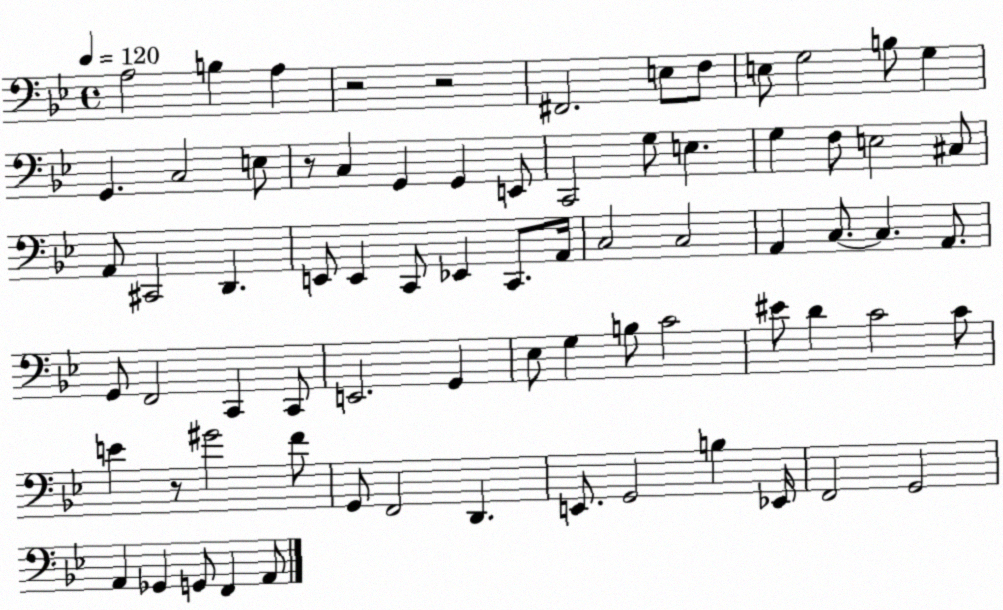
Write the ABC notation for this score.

X:1
T:
M:C
L:1/8
Q:1/4=120
K:Bb clef=bass
A,4 =B,2 A,2 | z4 z4 | ^F,,6 =E, =F, | =E, G,4 =B, G,2 |
G,,3 C,4 =E, | z C,2 G,,2 G,,2 =E,, | C,,4 G, =E,3 | G,2 F, =E,4 ^C, |
A,, ^C,,4 D,,3 | =E,, =E,,2 C,, _E,,2 C,,3/2 A,,/2 | C,4 C,4 | A,,2 C,3/2- C,3 A,,3/2 |
G,, F,,4 C,,2 C,, | =E,,6 G,,2 | E, G,2 =B, C4 | ^E D2 C4 C |
=E2 z ^G4 F | G,, F,,4 D,,3 | =E,,3/2 G,,4 =B,2 _E,,/2 | F,,4 G,,4 |
A,,2 _G,,2 =G,, F,,2 A,, |]